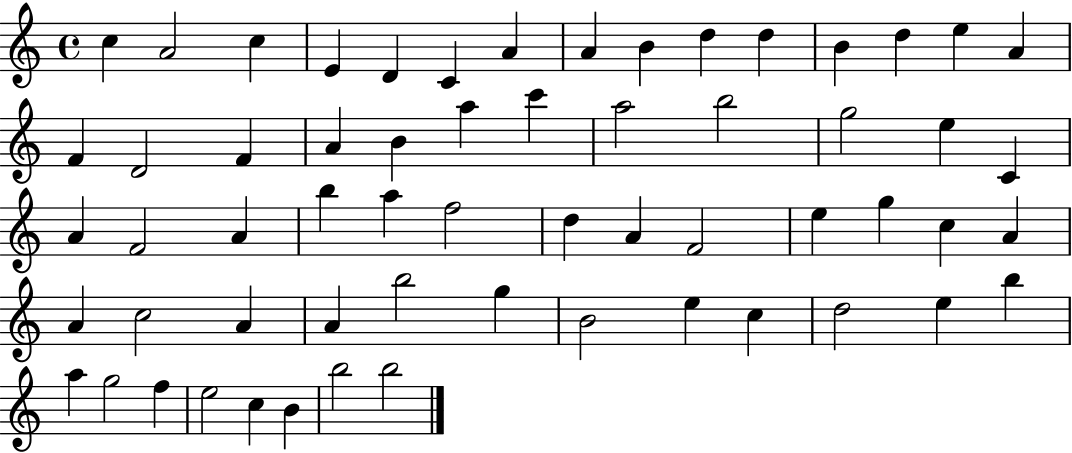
{
  \clef treble
  \time 4/4
  \defaultTimeSignature
  \key c \major
  c''4 a'2 c''4 | e'4 d'4 c'4 a'4 | a'4 b'4 d''4 d''4 | b'4 d''4 e''4 a'4 | \break f'4 d'2 f'4 | a'4 b'4 a''4 c'''4 | a''2 b''2 | g''2 e''4 c'4 | \break a'4 f'2 a'4 | b''4 a''4 f''2 | d''4 a'4 f'2 | e''4 g''4 c''4 a'4 | \break a'4 c''2 a'4 | a'4 b''2 g''4 | b'2 e''4 c''4 | d''2 e''4 b''4 | \break a''4 g''2 f''4 | e''2 c''4 b'4 | b''2 b''2 | \bar "|."
}